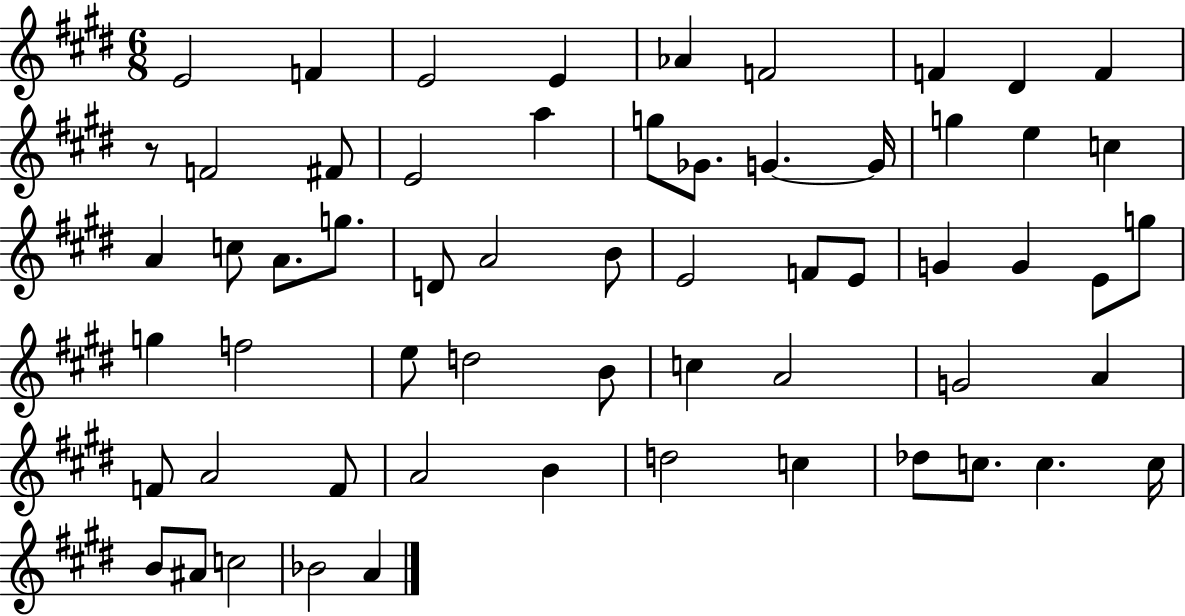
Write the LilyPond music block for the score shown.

{
  \clef treble
  \numericTimeSignature
  \time 6/8
  \key e \major
  e'2 f'4 | e'2 e'4 | aes'4 f'2 | f'4 dis'4 f'4 | \break r8 f'2 fis'8 | e'2 a''4 | g''8 ges'8. g'4.~ g'16 | g''4 e''4 c''4 | \break a'4 c''8 a'8. g''8. | d'8 a'2 b'8 | e'2 f'8 e'8 | g'4 g'4 e'8 g''8 | \break g''4 f''2 | e''8 d''2 b'8 | c''4 a'2 | g'2 a'4 | \break f'8 a'2 f'8 | a'2 b'4 | d''2 c''4 | des''8 c''8. c''4. c''16 | \break b'8 ais'8 c''2 | bes'2 a'4 | \bar "|."
}